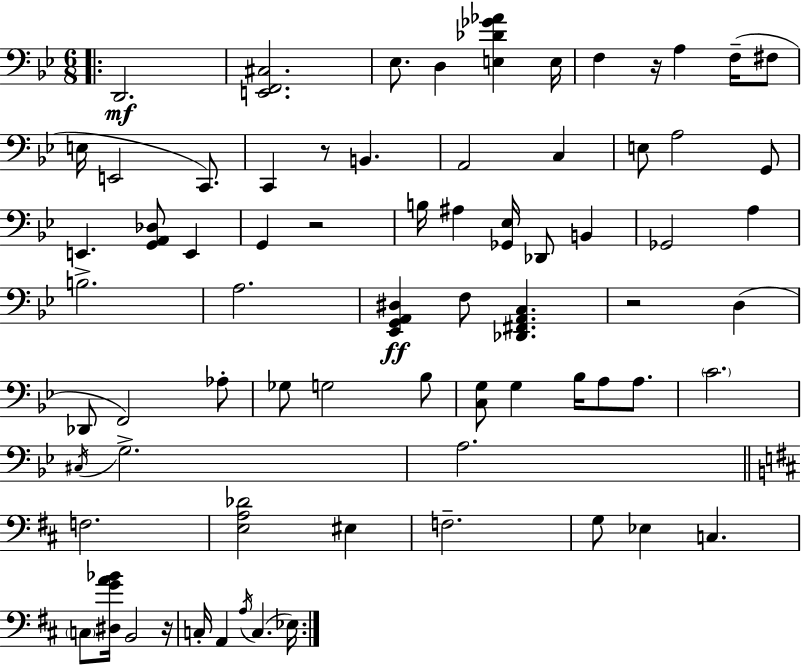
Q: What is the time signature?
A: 6/8